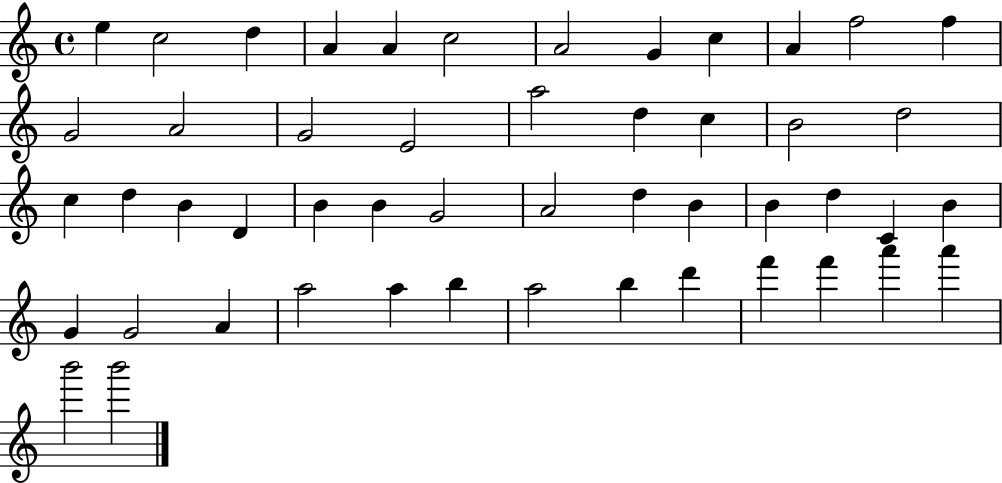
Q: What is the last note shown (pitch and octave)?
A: B6